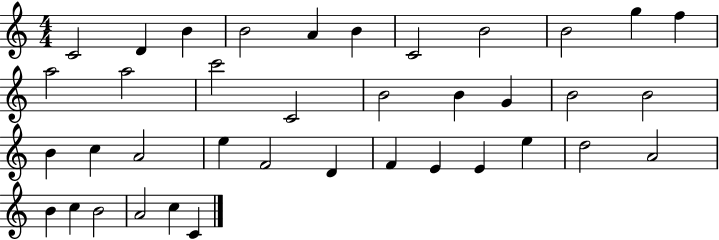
X:1
T:
M:4/4
L:1/8
K:C
C4 D2 B2 | B4 A2 B2 | C4 B4 | B4 g2 f2 |
a4 a4 | c'4 C4 | B4 B2 G2 | B4 B4 |
B2 c2 A4 | e2 F4 D2 | F2 E2 E2 e2 | d4 A4 |
B2 c2 B4 | A4 c2 C2 |]